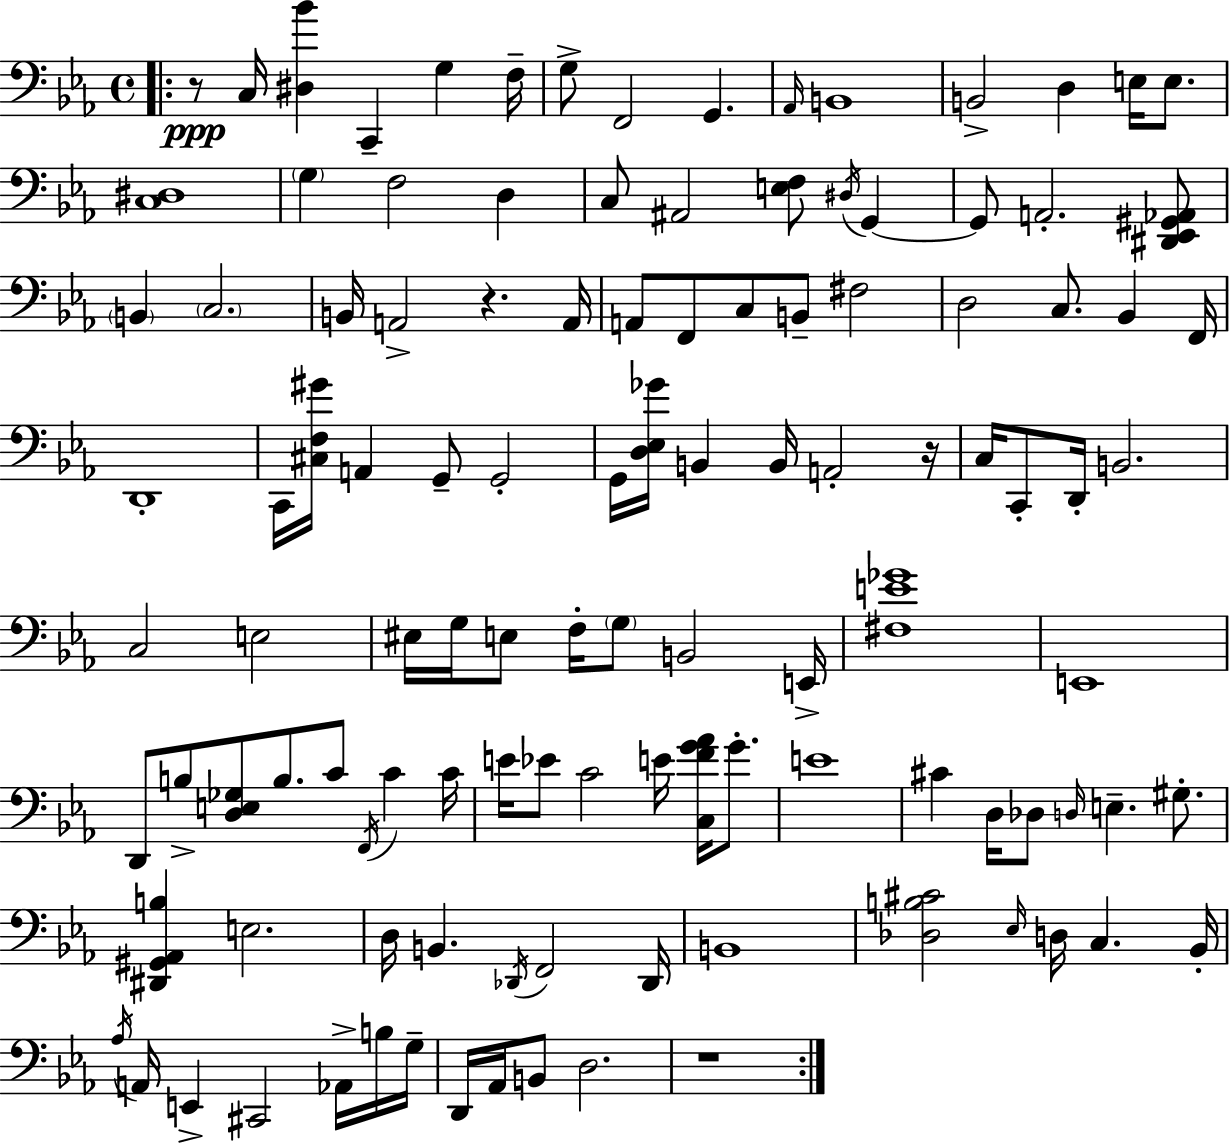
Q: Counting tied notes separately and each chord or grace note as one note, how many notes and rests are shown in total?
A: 115